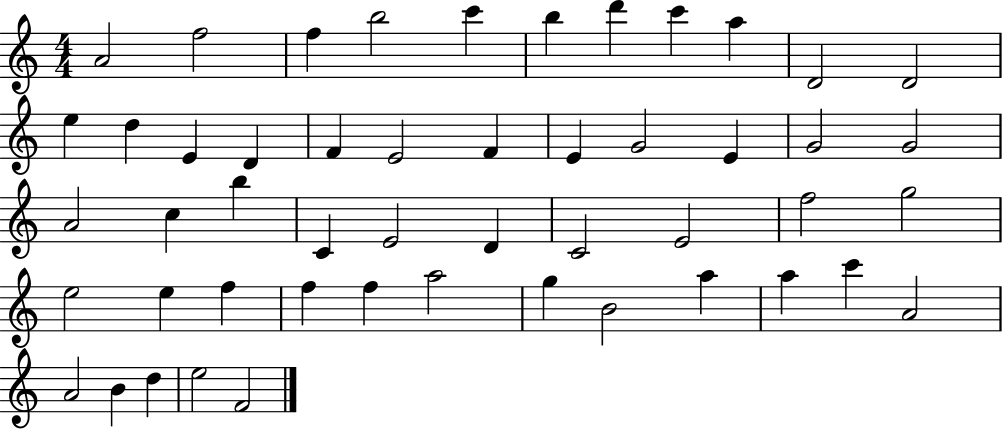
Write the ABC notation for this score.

X:1
T:
M:4/4
L:1/8
K:C
A4 f4 | f2 b4 c'2 | b2 d'2 c'2 a2 | D4 D4 |
e2 d2 E2 D2 | F2 E4 F2 | E2 G4 E2 | G4 G4 |
A4 c2 b2 | C2 E4 D2 | C4 E4 | f4 g4 |
e4 e2 f2 | f2 f2 a4 | g2 B4 a2 | a2 c'2 A4 |
A4 B2 d2 | e4 F4 |]